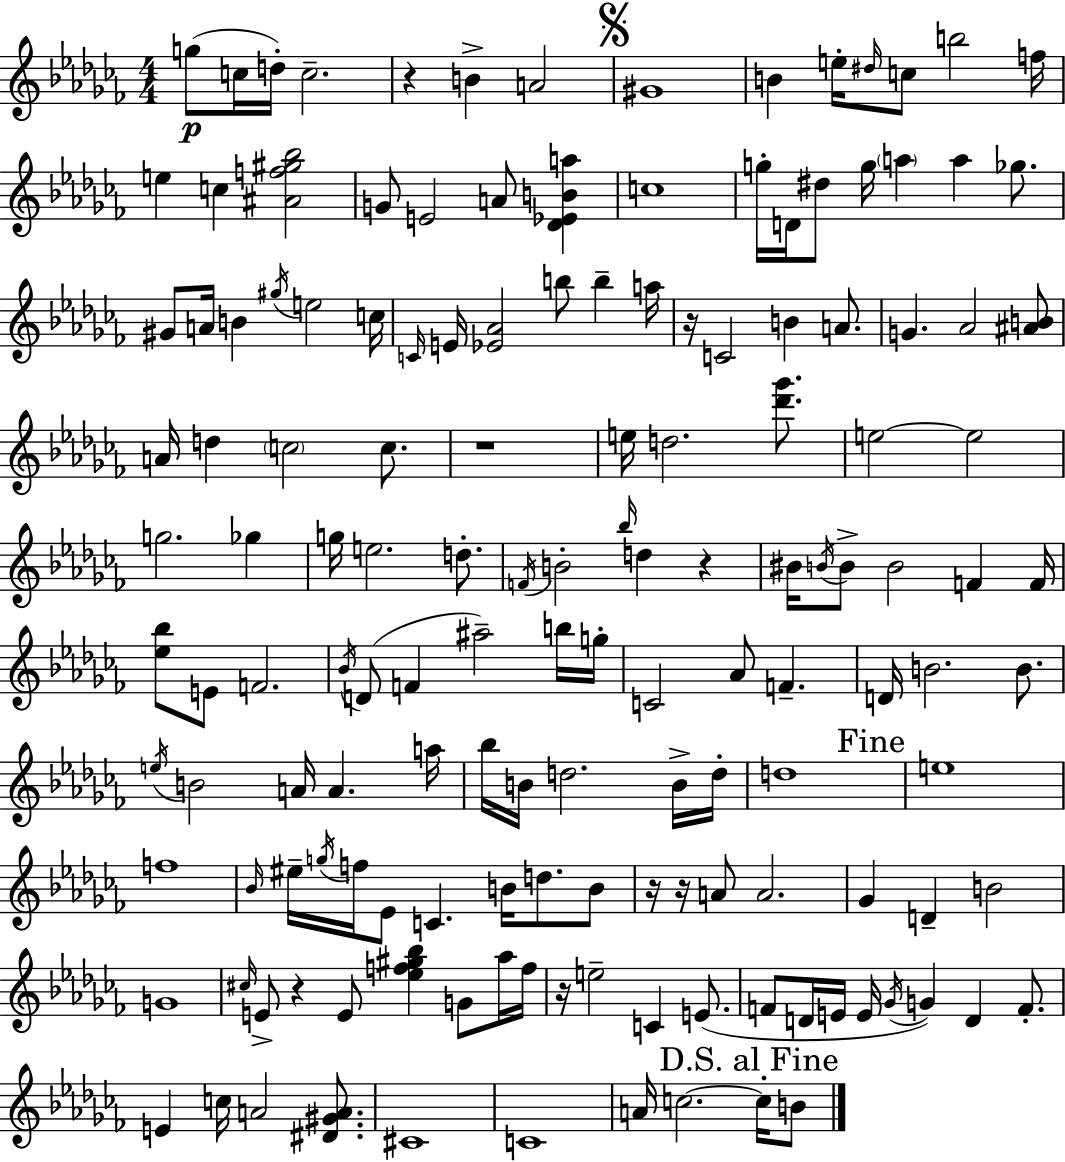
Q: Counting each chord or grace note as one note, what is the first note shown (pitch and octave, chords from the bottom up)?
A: G5